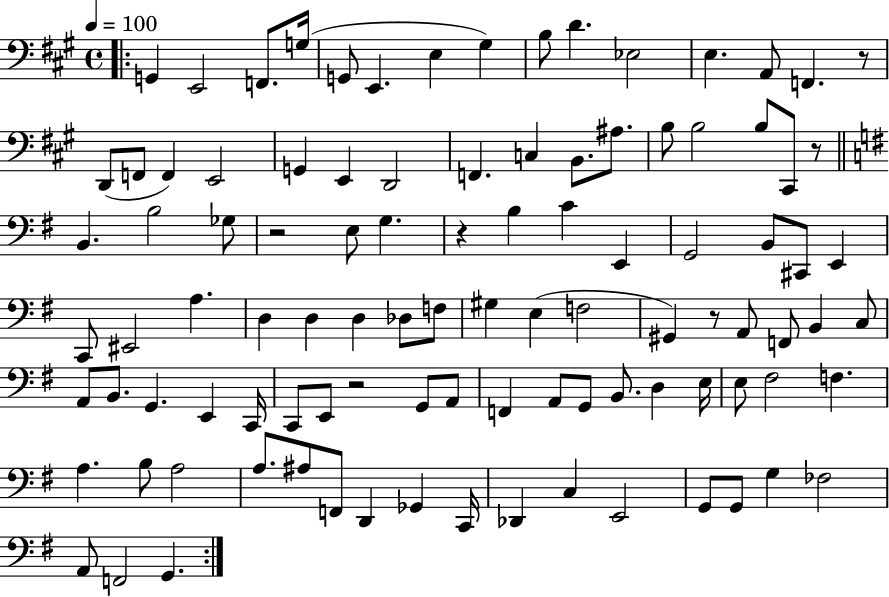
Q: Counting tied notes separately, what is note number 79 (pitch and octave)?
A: A3